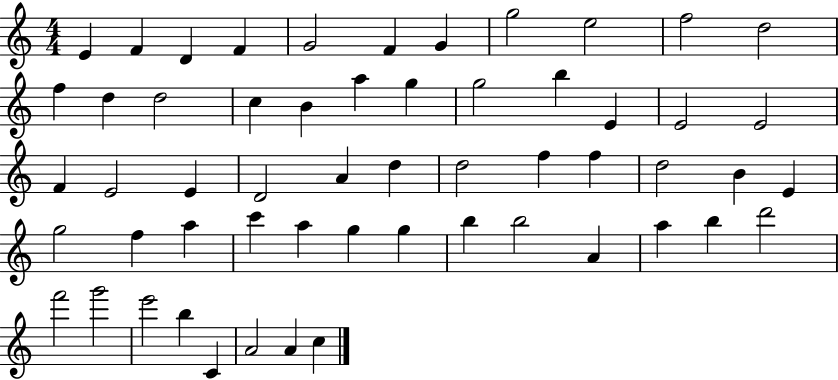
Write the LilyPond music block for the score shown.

{
  \clef treble
  \numericTimeSignature
  \time 4/4
  \key c \major
  e'4 f'4 d'4 f'4 | g'2 f'4 g'4 | g''2 e''2 | f''2 d''2 | \break f''4 d''4 d''2 | c''4 b'4 a''4 g''4 | g''2 b''4 e'4 | e'2 e'2 | \break f'4 e'2 e'4 | d'2 a'4 d''4 | d''2 f''4 f''4 | d''2 b'4 e'4 | \break g''2 f''4 a''4 | c'''4 a''4 g''4 g''4 | b''4 b''2 a'4 | a''4 b''4 d'''2 | \break f'''2 g'''2 | e'''2 b''4 c'4 | a'2 a'4 c''4 | \bar "|."
}